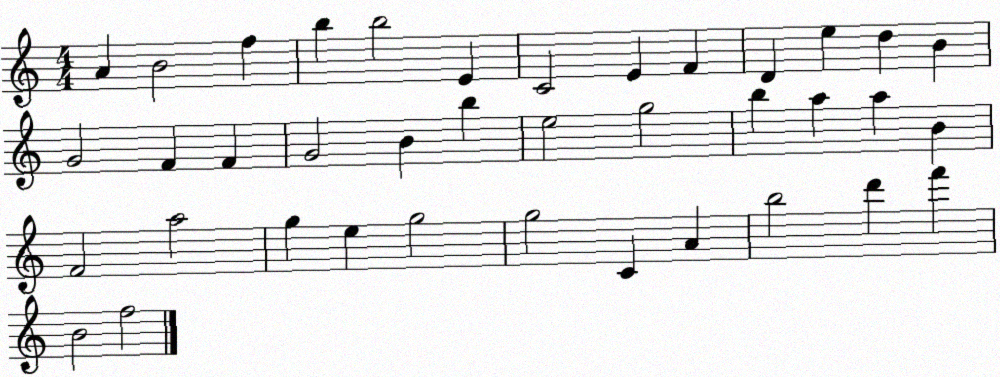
X:1
T:
M:4/4
L:1/8
K:C
A2 B4 f2 | b2 b4 E2 | C4 E2 F2 | D2 e2 d2 B2 |
G4 F2 F2 | G4 B2 b2 | e4 g4 | b2 a2 a2 B2 |
F4 a4 | g2 e2 g4 | g4 C2 A2 | b4 d'2 f'2 |
B4 f4 |]